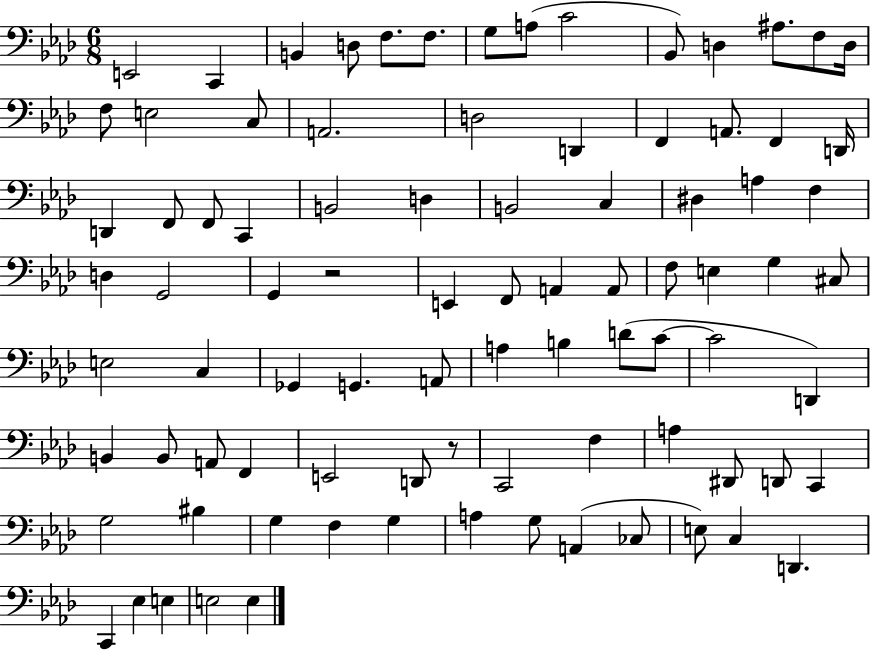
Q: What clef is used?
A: bass